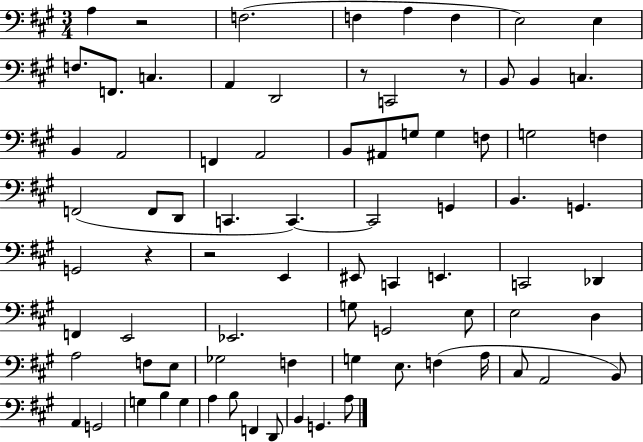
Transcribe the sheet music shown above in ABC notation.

X:1
T:
M:3/4
L:1/8
K:A clef=bass
A,2 z4 | (=F,6 | =F,2 A,2 =F,2 | E,4) E,2 |
=F,3/2 =F,,3/2 =C,3 | A,,2 D,,4 | z =C,,4 z | B,, B,,2 =C,3 |
B,,2 A,,4 | =F,,2 A,,4 | B,, ^A,, =G, =G,2 =F, | =G,4 =F,2 |
(=F,,4 =F,, D,, | =C,,3 =C,,3-) | =C,,4 =G,,2 | B,,3 =G,,3 |
=G,,4 z2 | z4 E,,2 | ^E,, =C,,2 =E,,3 | =C,,4 _D,,2 |
=F,,2 E,,4 | _E,,6 | =G, =G,,4 E, | E,4 D,2 |
A,4 =F, E, | _G,4 =F,2 | =G,2 E,3/2 (=F,2 A,/2 | C, A,,4 B,,) |
A,,2 =G,,4 | =G,2 B,2 =G,2 | A,2 B, =F,,2 D,, | B,,2 =G,,3 A, |]